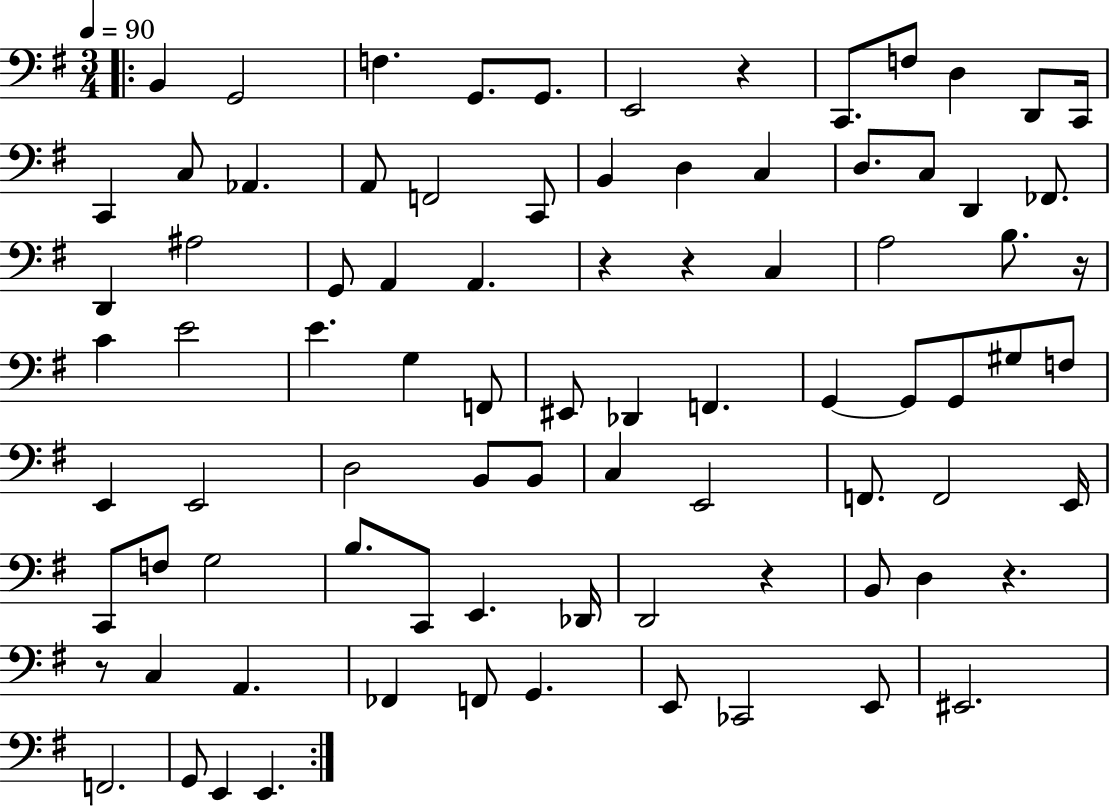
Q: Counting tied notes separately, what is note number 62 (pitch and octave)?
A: Db2